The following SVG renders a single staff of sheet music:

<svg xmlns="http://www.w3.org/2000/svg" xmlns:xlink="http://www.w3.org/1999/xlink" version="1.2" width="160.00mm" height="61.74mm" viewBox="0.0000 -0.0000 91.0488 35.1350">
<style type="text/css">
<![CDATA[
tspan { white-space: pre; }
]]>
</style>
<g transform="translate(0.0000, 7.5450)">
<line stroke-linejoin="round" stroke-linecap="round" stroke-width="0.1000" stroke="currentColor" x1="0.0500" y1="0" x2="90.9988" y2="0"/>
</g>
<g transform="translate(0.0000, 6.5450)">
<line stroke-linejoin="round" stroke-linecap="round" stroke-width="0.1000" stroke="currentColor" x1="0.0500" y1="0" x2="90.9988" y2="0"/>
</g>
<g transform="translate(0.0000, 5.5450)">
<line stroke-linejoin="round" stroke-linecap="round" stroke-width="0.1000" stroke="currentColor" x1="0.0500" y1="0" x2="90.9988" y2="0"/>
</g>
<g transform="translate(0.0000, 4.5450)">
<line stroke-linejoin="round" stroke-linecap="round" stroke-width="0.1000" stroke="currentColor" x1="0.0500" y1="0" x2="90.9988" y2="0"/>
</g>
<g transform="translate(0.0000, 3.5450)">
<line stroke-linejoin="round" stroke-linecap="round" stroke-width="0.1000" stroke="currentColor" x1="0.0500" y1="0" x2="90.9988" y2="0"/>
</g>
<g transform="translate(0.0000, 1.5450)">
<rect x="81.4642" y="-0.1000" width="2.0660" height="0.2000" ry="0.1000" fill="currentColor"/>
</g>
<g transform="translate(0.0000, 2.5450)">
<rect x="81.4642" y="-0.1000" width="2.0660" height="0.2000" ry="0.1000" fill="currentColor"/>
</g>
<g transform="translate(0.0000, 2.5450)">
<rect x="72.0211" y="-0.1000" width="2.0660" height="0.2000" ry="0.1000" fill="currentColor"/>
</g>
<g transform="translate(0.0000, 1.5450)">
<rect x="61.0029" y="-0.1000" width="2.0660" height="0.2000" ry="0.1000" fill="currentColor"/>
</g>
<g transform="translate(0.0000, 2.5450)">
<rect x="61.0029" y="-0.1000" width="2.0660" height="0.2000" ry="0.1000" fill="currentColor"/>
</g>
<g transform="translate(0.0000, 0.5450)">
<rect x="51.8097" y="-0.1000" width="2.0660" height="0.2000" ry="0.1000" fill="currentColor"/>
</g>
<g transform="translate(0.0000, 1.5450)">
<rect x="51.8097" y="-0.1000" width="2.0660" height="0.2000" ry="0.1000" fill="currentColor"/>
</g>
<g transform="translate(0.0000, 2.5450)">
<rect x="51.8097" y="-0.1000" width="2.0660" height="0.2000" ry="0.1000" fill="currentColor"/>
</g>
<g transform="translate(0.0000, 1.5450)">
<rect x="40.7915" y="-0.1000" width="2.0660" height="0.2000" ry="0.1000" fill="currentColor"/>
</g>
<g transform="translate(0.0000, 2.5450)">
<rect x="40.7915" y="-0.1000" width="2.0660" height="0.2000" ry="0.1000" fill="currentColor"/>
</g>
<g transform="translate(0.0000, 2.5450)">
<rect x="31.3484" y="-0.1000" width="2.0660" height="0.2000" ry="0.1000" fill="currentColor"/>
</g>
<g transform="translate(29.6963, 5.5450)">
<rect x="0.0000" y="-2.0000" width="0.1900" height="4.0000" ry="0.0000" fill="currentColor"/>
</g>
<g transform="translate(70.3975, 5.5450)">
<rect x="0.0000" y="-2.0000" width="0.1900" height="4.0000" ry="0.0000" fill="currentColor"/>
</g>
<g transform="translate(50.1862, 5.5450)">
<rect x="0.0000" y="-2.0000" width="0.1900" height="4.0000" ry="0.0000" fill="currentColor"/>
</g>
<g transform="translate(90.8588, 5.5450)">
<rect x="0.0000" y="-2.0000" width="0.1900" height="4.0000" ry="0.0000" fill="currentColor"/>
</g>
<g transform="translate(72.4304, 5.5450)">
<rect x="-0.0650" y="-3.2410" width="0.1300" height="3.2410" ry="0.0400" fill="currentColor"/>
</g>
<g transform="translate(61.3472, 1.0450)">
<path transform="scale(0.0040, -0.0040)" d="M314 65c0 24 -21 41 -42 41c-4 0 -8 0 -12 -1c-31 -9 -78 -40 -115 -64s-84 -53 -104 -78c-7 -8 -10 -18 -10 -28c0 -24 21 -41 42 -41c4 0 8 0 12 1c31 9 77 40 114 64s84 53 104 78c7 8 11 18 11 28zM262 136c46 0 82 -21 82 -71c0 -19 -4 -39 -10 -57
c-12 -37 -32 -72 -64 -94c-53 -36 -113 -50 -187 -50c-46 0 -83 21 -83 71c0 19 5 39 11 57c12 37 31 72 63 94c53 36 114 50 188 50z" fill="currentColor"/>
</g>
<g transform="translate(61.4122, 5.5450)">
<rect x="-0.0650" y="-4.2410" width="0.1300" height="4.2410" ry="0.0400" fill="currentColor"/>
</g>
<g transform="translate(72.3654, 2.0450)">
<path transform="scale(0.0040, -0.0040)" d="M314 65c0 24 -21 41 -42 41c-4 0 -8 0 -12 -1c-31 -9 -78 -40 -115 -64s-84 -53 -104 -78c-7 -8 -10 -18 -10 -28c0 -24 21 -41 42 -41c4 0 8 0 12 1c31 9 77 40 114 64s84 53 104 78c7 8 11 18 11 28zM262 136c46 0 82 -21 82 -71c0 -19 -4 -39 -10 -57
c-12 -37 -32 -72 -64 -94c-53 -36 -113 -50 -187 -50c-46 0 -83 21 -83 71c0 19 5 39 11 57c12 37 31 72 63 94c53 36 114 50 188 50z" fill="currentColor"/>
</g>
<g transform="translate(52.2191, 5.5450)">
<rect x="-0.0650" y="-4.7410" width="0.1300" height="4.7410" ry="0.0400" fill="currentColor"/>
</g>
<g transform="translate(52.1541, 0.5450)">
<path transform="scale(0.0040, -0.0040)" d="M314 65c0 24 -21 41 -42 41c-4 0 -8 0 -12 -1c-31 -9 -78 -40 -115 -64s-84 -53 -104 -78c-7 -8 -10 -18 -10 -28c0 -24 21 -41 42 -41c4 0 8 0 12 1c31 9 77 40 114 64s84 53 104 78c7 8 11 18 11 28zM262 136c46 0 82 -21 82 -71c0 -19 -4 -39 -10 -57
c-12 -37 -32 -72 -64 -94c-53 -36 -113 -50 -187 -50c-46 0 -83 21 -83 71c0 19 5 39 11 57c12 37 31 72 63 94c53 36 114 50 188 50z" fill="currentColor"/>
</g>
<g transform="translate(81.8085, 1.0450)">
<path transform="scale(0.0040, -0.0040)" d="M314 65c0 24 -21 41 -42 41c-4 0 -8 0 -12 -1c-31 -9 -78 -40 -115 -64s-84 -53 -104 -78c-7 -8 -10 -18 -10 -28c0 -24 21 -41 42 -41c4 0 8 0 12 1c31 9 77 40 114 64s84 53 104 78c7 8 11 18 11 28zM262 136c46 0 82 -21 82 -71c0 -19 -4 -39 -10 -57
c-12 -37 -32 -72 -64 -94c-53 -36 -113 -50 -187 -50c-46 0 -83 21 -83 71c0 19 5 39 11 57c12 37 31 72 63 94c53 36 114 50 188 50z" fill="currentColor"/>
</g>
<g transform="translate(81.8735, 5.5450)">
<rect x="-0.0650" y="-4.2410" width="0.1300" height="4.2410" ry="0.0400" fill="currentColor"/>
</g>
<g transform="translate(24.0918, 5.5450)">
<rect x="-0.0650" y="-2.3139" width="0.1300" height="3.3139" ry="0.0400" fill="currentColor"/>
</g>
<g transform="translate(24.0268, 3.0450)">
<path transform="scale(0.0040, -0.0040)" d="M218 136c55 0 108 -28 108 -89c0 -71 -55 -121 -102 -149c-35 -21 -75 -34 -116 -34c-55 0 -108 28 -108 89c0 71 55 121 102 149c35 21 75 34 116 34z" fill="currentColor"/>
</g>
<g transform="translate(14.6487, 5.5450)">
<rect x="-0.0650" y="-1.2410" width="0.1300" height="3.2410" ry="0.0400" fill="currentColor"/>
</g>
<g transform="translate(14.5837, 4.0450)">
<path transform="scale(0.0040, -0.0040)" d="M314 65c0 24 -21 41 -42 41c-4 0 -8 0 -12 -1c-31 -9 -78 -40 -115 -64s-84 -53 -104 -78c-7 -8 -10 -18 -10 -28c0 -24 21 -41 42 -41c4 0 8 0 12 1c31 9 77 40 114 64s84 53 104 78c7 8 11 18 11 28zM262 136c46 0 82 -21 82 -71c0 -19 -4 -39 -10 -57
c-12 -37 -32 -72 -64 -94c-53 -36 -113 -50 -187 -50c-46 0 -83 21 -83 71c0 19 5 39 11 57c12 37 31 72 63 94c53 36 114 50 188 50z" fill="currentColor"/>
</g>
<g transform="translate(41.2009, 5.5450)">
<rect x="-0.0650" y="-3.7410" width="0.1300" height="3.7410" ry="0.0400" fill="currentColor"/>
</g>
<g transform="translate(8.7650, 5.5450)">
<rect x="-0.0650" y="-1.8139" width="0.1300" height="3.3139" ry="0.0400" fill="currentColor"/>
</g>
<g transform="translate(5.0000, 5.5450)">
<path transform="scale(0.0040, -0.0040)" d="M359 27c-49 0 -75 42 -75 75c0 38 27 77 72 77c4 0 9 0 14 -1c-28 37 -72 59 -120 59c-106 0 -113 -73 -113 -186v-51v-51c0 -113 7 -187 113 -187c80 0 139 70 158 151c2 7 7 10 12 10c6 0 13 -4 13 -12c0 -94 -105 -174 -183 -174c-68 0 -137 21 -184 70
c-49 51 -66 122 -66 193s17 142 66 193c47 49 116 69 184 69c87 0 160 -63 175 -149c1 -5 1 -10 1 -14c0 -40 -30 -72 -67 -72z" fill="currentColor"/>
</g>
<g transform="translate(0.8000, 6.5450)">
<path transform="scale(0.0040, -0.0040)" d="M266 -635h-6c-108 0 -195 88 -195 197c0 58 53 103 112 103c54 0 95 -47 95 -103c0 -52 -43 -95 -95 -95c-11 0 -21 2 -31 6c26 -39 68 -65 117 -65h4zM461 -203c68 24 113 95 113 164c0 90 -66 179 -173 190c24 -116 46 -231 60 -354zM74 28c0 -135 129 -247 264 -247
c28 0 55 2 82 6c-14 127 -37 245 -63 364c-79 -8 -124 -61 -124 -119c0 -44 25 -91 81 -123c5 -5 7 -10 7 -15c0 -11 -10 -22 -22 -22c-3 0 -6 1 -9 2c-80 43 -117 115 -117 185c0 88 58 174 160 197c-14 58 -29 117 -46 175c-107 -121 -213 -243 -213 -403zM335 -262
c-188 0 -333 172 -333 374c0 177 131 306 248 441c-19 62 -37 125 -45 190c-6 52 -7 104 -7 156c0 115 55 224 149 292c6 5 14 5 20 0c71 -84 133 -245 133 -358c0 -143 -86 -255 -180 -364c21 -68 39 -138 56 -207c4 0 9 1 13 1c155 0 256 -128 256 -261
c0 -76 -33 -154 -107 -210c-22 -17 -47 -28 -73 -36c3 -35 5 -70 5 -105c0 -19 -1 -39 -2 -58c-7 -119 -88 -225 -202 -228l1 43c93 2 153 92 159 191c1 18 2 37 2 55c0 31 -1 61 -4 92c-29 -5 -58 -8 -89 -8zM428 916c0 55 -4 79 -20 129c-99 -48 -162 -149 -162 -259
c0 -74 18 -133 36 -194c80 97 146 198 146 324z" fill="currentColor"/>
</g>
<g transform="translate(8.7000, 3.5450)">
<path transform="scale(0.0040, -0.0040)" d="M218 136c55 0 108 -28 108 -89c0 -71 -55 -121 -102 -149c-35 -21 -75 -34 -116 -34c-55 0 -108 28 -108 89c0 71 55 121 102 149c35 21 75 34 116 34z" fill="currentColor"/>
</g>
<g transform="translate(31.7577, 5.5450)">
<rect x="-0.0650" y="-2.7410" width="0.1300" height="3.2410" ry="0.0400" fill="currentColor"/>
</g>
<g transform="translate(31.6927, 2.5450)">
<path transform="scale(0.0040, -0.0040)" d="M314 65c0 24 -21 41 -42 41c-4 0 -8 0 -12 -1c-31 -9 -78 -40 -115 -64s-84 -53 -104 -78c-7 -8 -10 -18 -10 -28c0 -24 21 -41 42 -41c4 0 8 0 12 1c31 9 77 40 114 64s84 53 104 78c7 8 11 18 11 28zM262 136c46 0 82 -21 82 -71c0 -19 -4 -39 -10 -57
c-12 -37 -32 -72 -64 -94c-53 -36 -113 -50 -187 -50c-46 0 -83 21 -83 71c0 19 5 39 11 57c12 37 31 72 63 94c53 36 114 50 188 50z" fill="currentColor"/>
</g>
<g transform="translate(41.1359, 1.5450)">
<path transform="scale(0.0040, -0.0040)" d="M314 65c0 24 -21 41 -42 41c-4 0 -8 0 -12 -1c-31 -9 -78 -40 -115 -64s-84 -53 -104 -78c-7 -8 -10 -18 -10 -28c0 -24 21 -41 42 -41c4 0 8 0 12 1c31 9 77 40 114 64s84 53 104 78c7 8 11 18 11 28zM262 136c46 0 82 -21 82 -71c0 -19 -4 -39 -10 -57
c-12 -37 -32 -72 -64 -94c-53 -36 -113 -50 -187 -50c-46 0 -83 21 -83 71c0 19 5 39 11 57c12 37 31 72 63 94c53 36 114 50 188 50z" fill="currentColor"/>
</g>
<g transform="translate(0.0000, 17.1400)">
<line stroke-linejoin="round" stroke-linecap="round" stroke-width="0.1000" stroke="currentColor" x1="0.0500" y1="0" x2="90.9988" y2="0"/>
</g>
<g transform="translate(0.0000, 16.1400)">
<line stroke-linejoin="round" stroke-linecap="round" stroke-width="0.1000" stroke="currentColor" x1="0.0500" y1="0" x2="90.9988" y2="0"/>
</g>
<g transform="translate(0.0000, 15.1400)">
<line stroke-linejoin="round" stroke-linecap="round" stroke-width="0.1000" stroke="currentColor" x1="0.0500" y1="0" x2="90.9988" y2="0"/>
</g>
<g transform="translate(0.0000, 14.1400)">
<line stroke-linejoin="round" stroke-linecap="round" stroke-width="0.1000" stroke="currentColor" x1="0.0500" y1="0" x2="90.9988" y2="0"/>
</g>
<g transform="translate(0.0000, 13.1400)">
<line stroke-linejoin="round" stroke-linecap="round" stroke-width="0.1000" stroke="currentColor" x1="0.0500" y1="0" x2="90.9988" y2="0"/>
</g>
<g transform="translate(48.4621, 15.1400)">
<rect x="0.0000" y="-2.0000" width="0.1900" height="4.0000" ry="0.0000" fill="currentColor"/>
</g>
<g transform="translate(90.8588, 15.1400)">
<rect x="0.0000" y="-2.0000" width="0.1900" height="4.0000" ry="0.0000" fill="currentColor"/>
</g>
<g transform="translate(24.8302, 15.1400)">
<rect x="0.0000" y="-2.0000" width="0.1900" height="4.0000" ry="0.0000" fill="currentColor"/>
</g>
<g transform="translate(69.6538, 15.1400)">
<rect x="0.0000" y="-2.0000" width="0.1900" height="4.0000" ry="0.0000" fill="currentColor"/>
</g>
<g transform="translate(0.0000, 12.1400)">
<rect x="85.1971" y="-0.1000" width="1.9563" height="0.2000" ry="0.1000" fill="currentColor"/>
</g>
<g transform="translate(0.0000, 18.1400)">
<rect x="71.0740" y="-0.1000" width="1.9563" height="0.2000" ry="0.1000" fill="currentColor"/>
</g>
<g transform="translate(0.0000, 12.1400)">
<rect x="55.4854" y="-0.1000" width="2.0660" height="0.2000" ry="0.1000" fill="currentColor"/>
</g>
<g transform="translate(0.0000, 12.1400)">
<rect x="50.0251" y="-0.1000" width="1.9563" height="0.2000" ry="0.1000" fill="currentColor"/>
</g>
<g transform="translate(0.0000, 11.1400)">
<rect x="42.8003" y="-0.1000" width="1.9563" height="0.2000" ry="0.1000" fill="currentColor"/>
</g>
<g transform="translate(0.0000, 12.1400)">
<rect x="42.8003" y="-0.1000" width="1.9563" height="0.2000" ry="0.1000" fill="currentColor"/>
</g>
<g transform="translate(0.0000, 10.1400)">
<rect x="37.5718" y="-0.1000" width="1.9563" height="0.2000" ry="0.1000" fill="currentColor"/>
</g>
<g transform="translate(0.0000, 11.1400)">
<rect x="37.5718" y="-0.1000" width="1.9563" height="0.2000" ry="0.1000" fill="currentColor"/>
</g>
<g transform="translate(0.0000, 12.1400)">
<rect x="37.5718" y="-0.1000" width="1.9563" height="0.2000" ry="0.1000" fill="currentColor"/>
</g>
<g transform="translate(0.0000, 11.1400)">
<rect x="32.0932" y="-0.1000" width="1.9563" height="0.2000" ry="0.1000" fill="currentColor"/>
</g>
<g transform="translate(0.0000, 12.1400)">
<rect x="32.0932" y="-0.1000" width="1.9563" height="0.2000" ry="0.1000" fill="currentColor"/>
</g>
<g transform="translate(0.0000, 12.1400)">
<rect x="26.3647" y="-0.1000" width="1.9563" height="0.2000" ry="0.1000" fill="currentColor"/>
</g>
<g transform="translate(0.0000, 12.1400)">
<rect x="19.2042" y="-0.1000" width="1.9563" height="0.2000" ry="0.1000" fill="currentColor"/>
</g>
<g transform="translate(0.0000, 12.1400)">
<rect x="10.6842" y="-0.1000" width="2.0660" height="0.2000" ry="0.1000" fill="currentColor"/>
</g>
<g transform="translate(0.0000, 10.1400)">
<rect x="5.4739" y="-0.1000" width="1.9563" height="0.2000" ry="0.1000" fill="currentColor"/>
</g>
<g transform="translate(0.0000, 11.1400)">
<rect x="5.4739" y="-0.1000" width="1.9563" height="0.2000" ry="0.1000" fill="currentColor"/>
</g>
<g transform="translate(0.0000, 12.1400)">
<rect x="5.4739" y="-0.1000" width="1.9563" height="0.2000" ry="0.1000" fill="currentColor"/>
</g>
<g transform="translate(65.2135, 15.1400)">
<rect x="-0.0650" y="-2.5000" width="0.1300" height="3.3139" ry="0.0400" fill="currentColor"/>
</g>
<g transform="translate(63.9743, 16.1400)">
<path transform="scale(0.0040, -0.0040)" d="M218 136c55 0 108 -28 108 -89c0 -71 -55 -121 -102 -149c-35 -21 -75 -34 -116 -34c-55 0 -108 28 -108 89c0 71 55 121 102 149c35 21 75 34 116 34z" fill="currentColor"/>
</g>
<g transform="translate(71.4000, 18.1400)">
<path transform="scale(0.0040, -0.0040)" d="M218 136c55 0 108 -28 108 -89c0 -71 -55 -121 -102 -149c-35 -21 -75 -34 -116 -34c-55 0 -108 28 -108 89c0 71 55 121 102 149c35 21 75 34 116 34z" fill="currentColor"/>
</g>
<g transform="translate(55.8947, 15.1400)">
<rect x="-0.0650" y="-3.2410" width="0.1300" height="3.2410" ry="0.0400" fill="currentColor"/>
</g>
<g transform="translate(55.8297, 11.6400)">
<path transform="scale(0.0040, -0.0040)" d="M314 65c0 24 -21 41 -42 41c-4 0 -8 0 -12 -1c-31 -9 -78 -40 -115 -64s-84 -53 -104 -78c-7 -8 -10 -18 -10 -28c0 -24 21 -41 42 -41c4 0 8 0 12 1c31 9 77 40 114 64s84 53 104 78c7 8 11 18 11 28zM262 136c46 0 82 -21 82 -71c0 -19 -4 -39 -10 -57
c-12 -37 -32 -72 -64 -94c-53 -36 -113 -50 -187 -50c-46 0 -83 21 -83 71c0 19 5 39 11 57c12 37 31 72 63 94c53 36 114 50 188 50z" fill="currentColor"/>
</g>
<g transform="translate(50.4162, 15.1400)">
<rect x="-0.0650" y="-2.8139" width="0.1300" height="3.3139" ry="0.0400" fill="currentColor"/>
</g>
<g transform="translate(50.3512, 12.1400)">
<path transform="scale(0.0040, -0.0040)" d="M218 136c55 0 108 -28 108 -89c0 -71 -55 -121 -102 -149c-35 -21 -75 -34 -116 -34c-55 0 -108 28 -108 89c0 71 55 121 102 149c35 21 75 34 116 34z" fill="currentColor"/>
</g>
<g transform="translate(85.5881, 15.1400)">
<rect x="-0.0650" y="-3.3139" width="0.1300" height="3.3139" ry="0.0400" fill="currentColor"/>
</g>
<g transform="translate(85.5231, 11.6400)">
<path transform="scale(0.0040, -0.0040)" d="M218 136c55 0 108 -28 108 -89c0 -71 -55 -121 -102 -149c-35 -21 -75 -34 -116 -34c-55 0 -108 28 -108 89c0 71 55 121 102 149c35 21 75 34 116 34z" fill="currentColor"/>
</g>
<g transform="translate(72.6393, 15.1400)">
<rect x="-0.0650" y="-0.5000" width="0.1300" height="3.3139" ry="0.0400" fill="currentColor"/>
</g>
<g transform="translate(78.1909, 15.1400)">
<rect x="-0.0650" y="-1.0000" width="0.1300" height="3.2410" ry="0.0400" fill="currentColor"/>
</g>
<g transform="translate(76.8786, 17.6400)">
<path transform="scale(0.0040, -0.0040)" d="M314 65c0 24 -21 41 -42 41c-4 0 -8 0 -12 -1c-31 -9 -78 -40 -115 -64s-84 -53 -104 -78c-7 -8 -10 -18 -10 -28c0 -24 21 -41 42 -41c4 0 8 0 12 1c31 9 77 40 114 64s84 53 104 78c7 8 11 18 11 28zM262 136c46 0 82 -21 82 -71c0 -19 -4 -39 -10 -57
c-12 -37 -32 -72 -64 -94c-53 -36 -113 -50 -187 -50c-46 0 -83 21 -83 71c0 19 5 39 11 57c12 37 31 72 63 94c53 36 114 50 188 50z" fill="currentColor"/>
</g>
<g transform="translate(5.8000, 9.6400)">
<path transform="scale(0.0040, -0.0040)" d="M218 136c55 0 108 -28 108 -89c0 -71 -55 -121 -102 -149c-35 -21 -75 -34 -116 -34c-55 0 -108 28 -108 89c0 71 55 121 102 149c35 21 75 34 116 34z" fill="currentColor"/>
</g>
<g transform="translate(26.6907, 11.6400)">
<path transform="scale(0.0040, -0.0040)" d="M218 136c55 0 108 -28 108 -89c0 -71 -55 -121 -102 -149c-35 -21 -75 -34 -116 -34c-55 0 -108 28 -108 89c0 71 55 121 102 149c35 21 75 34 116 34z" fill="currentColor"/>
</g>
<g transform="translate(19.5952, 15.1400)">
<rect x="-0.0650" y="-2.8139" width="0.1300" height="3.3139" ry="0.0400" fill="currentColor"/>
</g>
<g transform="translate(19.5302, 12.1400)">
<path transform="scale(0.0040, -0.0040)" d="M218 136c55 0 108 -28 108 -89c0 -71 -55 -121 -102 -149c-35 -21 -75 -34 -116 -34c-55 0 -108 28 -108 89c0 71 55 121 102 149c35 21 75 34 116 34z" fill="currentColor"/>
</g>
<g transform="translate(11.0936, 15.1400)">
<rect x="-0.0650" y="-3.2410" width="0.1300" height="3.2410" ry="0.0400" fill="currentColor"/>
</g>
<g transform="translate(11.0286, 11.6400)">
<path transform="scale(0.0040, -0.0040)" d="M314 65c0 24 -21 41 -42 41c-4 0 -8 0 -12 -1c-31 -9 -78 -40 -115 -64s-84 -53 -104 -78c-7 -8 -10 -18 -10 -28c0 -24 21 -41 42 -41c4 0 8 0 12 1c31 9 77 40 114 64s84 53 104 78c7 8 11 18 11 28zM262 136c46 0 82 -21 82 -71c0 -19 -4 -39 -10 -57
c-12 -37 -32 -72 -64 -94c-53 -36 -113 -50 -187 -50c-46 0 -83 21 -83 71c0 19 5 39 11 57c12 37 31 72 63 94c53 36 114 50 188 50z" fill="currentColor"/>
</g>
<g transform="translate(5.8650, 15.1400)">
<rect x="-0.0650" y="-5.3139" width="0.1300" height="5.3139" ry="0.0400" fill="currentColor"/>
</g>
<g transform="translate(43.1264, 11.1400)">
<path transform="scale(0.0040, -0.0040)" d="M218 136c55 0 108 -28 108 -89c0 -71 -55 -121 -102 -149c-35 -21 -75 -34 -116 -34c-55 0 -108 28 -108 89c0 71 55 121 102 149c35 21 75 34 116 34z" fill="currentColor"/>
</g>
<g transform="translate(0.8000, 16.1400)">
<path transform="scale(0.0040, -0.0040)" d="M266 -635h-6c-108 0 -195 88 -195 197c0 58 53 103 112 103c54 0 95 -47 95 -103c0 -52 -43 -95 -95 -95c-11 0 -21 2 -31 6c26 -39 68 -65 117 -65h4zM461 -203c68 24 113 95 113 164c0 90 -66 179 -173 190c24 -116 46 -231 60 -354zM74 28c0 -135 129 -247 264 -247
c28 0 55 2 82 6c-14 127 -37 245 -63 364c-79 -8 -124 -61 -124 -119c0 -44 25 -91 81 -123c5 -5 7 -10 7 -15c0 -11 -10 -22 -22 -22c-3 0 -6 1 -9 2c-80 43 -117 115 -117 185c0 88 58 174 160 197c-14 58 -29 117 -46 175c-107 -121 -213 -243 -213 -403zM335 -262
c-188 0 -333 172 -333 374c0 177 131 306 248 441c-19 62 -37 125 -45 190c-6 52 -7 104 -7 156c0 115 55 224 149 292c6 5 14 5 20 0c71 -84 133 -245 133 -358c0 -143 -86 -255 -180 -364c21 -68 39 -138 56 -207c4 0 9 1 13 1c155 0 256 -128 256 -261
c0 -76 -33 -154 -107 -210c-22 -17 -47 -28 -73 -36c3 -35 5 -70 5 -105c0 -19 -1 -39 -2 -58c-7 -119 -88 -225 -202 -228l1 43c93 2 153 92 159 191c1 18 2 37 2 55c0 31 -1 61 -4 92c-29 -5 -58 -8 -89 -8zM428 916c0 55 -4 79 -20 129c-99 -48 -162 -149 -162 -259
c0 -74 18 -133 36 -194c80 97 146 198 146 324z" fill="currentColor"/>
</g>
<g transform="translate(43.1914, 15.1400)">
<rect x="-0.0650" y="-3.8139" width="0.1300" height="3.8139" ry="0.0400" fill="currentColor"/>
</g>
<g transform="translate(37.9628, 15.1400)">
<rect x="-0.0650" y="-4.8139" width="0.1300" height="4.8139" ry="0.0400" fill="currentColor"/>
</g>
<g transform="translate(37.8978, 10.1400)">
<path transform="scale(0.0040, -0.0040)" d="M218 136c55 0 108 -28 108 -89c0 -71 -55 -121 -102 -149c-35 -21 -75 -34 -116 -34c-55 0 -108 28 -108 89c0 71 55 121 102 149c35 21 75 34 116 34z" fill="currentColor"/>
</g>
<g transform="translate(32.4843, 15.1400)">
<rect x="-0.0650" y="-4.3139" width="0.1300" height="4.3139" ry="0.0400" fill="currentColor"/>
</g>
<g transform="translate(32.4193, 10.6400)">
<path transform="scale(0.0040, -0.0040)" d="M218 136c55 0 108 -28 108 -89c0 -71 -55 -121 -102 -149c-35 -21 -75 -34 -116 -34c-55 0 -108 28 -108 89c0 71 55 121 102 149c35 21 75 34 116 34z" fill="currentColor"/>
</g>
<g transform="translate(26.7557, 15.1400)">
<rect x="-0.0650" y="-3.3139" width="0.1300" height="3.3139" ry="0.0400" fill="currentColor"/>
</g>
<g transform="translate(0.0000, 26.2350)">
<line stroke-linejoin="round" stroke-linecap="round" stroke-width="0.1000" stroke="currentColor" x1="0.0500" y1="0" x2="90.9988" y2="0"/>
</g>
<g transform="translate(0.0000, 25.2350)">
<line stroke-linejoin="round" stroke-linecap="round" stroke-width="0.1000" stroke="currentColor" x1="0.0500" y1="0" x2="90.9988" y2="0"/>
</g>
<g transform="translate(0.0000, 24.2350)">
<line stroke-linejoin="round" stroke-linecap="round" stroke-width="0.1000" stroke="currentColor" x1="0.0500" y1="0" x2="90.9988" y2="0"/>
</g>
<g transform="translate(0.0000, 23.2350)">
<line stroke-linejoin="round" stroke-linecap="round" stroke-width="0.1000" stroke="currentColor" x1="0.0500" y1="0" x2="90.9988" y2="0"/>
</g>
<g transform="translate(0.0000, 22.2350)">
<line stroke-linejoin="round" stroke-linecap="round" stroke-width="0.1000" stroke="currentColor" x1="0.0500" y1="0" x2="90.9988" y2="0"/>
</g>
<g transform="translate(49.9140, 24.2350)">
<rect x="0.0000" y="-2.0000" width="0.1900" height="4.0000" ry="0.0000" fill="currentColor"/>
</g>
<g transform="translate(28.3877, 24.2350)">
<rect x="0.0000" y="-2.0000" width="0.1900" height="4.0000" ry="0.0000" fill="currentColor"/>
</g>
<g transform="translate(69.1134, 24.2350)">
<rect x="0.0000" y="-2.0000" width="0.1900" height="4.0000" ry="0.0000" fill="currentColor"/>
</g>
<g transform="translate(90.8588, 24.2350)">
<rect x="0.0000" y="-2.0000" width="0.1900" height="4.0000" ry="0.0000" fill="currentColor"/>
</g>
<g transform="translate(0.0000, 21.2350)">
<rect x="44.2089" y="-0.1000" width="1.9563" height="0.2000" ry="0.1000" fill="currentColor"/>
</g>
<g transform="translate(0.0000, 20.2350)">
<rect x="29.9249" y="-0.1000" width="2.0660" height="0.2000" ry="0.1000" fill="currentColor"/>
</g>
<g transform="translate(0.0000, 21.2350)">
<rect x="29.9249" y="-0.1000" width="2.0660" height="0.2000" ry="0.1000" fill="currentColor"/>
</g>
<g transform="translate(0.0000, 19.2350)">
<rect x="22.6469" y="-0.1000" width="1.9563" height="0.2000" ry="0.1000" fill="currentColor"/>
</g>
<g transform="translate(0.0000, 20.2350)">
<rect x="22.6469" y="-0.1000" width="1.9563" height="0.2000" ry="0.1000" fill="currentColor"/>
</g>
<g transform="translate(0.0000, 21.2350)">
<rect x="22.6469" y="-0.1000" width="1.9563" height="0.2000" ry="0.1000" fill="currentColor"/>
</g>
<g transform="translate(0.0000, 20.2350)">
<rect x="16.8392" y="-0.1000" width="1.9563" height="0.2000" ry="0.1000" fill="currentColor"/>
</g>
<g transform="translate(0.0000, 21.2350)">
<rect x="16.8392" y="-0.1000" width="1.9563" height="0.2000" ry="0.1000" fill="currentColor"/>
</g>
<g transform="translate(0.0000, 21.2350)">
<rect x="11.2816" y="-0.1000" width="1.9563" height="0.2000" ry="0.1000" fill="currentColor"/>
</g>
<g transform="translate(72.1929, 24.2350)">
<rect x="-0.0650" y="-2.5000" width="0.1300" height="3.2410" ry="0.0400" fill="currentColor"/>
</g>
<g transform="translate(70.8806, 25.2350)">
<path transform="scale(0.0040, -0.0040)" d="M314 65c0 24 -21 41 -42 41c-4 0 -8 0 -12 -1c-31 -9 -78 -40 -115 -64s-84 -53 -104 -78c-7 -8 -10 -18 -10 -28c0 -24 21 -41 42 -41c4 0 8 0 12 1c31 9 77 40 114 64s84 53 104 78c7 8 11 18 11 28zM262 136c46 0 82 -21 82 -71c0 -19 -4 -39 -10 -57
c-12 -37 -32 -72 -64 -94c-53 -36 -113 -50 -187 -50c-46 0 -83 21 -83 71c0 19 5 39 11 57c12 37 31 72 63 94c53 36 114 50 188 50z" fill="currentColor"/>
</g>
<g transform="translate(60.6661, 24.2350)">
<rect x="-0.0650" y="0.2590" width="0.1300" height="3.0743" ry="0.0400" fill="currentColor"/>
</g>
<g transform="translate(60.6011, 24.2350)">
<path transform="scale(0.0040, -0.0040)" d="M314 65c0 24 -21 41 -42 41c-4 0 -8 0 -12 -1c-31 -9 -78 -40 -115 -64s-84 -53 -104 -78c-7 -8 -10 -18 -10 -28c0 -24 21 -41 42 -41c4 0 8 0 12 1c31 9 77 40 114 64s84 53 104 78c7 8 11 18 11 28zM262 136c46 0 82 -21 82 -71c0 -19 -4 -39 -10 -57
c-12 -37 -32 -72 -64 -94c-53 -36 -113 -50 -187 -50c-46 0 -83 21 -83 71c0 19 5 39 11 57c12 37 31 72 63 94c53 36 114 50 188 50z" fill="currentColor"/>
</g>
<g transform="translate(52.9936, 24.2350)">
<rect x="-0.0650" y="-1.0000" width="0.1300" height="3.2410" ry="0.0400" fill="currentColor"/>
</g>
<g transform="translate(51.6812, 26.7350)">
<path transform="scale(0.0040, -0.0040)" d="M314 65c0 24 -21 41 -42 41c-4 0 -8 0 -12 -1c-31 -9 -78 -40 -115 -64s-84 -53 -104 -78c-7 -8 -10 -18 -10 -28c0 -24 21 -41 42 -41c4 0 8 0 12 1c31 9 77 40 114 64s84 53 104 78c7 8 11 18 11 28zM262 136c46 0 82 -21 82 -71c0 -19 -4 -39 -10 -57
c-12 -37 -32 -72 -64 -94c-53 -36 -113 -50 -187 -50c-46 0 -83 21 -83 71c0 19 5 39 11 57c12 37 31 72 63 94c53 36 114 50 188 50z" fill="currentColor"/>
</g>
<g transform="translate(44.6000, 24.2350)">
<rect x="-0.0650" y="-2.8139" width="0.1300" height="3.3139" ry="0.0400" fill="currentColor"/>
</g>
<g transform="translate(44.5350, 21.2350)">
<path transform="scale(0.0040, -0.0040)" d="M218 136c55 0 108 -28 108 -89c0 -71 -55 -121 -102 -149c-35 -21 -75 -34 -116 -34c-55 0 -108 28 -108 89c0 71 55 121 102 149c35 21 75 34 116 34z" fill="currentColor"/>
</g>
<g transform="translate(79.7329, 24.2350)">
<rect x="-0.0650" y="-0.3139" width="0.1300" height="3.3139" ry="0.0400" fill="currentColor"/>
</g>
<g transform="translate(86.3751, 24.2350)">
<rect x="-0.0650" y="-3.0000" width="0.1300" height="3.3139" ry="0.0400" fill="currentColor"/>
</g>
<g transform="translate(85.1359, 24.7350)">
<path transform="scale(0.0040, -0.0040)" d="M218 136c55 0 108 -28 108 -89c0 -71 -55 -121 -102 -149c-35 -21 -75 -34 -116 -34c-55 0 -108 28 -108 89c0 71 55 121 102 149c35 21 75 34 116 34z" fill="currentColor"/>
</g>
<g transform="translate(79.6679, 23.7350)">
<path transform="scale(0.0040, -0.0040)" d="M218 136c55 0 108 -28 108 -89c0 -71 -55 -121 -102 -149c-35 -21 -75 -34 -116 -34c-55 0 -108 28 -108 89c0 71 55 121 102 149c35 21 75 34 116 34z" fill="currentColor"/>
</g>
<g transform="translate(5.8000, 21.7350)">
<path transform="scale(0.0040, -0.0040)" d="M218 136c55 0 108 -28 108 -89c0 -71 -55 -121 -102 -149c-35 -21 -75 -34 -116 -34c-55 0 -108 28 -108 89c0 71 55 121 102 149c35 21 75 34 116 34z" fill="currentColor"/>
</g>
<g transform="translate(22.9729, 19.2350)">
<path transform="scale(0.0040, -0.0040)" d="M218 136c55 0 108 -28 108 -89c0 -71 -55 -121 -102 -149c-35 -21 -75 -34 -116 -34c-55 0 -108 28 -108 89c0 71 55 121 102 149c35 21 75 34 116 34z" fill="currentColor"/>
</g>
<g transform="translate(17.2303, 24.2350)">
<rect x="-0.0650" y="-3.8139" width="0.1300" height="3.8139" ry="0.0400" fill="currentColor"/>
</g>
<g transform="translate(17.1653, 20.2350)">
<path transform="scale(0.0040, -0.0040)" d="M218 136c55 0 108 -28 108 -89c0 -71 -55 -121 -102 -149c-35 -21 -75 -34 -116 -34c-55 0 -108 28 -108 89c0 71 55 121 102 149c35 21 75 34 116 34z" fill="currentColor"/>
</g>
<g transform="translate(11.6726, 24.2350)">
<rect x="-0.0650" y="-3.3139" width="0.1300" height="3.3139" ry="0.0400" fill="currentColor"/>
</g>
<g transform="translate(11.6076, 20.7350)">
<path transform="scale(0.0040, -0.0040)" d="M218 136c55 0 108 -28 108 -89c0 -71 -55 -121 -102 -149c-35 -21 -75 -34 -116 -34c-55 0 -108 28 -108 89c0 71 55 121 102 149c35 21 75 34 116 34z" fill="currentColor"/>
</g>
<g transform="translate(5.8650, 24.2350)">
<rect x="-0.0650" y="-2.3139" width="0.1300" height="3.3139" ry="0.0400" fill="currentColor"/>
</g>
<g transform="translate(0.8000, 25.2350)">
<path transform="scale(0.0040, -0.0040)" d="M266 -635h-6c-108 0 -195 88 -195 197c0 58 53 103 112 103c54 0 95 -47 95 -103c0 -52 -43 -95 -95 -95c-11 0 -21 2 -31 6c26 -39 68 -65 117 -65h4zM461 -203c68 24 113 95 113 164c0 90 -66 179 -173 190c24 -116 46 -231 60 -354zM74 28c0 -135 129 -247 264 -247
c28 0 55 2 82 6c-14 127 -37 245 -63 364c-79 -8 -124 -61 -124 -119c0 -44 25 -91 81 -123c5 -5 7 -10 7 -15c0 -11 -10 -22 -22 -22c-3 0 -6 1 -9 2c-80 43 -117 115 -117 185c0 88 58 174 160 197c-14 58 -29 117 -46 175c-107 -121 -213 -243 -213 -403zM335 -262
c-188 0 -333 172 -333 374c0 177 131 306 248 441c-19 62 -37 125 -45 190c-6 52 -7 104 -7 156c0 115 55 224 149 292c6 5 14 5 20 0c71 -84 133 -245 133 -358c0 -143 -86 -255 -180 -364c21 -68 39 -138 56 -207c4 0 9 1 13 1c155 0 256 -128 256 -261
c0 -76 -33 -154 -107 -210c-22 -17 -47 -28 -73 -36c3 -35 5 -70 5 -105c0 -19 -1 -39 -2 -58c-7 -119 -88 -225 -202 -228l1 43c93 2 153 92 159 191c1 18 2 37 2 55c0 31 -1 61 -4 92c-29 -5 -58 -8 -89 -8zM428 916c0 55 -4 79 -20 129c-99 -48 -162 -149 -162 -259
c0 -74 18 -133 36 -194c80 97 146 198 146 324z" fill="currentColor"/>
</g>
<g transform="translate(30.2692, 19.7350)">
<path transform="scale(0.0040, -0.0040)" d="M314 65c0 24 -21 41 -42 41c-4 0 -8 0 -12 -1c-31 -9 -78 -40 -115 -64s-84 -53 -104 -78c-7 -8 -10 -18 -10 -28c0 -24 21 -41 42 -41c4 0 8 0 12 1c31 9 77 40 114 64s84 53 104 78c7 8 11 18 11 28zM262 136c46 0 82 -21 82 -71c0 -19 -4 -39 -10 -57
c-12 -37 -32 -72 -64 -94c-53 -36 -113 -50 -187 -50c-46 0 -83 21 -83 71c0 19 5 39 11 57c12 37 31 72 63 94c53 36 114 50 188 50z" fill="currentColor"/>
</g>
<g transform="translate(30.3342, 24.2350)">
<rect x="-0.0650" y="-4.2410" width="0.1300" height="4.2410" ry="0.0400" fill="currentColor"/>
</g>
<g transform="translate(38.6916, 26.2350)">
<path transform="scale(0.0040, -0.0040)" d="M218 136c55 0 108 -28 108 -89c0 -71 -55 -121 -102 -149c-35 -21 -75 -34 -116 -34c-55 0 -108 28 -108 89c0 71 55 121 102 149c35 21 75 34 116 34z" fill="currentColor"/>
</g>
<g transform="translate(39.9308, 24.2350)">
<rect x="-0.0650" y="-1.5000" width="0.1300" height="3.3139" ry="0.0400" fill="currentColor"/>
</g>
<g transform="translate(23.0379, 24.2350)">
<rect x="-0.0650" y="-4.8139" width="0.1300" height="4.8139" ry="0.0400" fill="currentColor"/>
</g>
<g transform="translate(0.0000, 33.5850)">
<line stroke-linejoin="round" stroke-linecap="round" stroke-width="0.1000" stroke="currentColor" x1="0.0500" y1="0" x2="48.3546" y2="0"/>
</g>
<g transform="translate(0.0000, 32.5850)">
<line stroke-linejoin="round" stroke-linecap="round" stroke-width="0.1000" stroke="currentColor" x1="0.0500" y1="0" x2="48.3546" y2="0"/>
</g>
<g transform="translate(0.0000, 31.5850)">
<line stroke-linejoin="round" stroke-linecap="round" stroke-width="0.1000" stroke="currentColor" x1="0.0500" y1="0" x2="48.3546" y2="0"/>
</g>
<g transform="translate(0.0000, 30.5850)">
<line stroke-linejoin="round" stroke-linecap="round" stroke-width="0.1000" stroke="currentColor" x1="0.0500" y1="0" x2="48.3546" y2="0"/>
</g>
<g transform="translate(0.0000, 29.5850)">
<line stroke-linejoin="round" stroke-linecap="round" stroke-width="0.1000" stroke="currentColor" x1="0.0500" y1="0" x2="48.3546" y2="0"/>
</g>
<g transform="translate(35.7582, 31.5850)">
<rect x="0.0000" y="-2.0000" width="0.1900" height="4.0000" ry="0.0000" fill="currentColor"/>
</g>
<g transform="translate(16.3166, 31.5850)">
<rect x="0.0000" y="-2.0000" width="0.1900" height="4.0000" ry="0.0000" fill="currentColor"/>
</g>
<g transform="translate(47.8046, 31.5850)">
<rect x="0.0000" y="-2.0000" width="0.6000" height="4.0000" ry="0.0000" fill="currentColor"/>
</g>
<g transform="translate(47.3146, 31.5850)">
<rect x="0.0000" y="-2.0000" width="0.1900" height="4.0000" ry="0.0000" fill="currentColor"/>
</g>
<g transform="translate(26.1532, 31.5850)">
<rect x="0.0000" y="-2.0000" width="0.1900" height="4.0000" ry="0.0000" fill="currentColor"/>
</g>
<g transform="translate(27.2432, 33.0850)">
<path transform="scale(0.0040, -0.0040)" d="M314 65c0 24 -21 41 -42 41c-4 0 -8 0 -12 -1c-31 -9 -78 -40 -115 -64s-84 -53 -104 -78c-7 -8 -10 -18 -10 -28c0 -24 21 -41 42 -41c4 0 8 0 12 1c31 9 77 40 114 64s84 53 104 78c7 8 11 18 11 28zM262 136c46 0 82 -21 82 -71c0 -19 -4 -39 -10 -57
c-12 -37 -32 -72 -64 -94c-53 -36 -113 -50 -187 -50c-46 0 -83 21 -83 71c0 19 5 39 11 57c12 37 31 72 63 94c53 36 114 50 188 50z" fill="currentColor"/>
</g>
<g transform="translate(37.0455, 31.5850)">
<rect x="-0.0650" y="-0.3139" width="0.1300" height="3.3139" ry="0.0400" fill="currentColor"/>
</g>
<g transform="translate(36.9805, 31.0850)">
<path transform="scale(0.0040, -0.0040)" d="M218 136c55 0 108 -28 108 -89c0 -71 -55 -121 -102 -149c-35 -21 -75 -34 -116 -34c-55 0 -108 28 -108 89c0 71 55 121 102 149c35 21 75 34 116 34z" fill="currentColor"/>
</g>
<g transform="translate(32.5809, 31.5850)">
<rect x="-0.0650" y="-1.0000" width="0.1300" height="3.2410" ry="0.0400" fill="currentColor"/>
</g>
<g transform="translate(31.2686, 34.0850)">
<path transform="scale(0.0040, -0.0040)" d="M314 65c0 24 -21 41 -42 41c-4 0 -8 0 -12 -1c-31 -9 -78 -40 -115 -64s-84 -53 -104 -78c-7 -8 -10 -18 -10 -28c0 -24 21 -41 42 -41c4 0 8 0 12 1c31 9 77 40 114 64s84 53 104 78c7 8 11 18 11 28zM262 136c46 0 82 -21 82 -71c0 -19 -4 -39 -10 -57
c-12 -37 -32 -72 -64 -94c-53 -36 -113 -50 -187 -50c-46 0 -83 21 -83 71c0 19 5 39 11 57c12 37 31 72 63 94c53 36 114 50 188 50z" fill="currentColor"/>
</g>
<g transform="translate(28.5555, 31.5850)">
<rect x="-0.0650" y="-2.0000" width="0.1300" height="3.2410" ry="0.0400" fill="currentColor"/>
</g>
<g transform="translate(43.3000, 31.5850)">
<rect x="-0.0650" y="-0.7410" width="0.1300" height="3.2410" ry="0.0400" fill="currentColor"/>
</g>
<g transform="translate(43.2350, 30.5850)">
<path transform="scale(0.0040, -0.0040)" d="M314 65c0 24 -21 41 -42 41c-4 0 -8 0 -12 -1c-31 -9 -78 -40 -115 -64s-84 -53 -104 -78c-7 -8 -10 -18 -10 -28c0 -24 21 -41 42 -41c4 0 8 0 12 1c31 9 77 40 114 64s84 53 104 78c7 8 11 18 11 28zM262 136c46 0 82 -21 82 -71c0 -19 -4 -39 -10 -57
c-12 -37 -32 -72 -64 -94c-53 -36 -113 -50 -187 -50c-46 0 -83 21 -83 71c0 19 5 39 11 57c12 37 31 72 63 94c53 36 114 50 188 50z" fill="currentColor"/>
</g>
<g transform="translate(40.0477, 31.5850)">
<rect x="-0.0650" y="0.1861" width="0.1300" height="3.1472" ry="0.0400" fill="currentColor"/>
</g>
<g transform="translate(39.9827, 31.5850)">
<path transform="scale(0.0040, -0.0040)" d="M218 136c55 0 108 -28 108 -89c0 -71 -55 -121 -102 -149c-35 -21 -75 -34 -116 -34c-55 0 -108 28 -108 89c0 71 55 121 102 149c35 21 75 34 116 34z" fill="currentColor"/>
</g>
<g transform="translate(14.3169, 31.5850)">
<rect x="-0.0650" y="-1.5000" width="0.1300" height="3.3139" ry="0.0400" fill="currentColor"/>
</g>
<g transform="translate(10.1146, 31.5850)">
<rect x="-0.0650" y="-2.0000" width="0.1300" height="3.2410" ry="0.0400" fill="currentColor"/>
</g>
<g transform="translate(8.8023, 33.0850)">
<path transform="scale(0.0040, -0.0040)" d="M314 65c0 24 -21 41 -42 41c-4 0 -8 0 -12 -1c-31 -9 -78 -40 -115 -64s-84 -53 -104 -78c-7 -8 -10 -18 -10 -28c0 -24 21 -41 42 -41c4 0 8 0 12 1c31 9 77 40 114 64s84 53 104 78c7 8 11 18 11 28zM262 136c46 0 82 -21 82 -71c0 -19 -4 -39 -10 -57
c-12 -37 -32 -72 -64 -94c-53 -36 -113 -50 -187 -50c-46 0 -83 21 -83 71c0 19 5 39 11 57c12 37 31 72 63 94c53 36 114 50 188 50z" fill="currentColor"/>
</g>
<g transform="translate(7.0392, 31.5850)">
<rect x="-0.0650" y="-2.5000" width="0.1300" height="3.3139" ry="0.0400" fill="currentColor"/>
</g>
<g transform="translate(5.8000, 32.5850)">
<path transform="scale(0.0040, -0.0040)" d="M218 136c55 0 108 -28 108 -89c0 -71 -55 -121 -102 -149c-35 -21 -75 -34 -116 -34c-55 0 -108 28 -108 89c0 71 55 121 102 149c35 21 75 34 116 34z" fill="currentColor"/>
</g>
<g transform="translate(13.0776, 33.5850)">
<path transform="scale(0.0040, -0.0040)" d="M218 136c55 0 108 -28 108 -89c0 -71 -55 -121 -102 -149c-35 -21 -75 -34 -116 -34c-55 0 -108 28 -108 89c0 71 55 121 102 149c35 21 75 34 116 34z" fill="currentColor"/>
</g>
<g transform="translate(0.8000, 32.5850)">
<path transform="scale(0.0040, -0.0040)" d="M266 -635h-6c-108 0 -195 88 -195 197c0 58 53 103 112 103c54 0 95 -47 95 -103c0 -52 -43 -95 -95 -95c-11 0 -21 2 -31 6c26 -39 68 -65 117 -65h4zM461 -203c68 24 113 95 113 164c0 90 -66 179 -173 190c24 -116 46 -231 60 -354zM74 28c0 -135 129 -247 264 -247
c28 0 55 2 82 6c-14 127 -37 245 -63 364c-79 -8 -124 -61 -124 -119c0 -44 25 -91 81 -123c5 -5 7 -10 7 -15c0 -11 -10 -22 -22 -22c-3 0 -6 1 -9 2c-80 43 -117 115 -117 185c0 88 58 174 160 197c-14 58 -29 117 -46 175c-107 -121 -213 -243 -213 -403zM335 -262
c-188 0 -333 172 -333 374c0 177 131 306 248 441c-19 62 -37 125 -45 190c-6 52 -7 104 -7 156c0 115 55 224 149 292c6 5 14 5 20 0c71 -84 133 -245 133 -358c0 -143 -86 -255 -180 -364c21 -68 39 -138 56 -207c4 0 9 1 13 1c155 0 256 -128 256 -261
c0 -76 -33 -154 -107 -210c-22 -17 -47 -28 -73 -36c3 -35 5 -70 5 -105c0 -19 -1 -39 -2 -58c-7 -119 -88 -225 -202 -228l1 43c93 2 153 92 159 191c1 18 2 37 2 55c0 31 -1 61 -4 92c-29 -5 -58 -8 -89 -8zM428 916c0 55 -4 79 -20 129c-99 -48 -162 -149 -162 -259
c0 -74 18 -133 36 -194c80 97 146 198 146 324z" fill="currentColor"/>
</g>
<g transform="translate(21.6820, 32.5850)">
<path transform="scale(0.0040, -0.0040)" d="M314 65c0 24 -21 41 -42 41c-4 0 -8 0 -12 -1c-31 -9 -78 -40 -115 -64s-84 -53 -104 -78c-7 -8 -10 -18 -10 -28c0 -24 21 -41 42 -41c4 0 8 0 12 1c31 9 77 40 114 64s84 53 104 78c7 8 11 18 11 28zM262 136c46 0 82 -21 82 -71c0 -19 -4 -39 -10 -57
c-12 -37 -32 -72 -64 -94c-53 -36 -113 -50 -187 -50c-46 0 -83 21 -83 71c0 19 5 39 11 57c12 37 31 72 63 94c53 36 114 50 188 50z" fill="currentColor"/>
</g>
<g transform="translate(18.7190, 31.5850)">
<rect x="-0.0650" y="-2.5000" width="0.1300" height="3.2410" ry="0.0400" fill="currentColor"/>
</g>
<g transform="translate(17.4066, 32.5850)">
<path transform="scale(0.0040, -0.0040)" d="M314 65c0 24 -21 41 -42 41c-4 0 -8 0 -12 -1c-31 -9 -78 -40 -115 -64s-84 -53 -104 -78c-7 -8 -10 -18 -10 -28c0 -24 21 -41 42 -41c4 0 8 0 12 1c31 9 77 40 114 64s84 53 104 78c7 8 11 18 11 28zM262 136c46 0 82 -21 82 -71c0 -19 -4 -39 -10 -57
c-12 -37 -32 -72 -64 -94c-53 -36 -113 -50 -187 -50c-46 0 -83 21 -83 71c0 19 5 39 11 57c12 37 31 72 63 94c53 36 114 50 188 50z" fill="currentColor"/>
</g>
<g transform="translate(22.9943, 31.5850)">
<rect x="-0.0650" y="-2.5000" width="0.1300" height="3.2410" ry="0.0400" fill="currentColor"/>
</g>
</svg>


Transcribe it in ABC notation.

X:1
T:
M:C
L:1/8
K:C
f2 e4 g2 | a4 c'4 | e'4 d'4 | b4 d'4 |
f'2 b4 a2 | b2 d'2 e'2 c'2 | a2 b4 G2 | C2 D4 b2 |
g2 b2 c'2 e'2 | d'4 E2 a2 | D4 B4 | G4 c2 A2 |
G2 F4 E2 | G4 G4 | F4 D4 | c2 B2 d4 |]